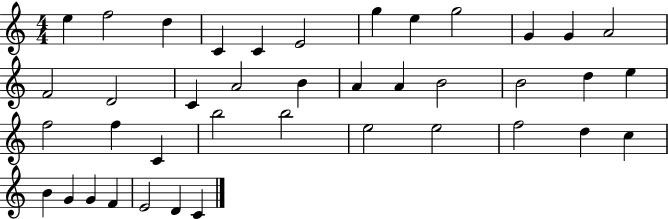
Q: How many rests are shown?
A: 0